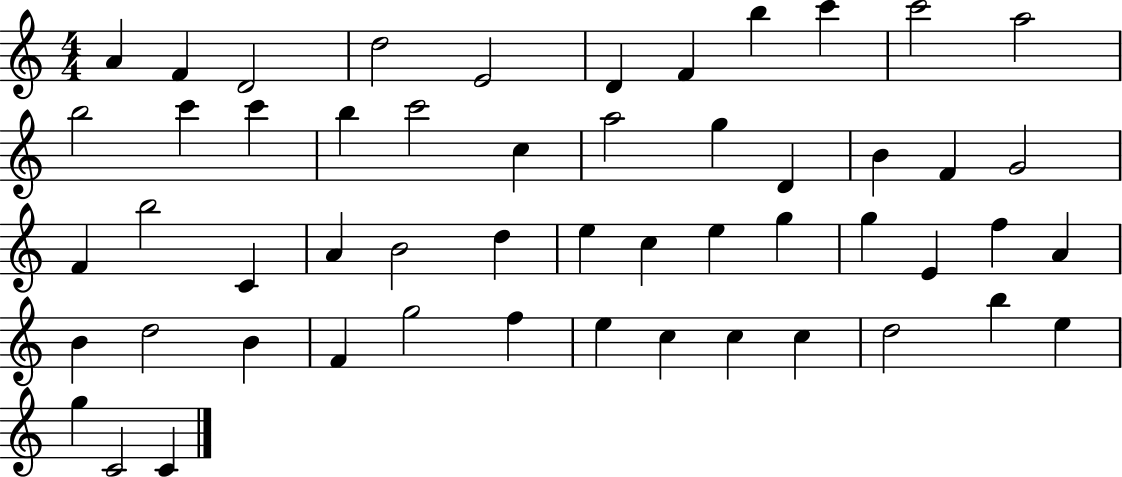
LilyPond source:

{
  \clef treble
  \numericTimeSignature
  \time 4/4
  \key c \major
  a'4 f'4 d'2 | d''2 e'2 | d'4 f'4 b''4 c'''4 | c'''2 a''2 | \break b''2 c'''4 c'''4 | b''4 c'''2 c''4 | a''2 g''4 d'4 | b'4 f'4 g'2 | \break f'4 b''2 c'4 | a'4 b'2 d''4 | e''4 c''4 e''4 g''4 | g''4 e'4 f''4 a'4 | \break b'4 d''2 b'4 | f'4 g''2 f''4 | e''4 c''4 c''4 c''4 | d''2 b''4 e''4 | \break g''4 c'2 c'4 | \bar "|."
}